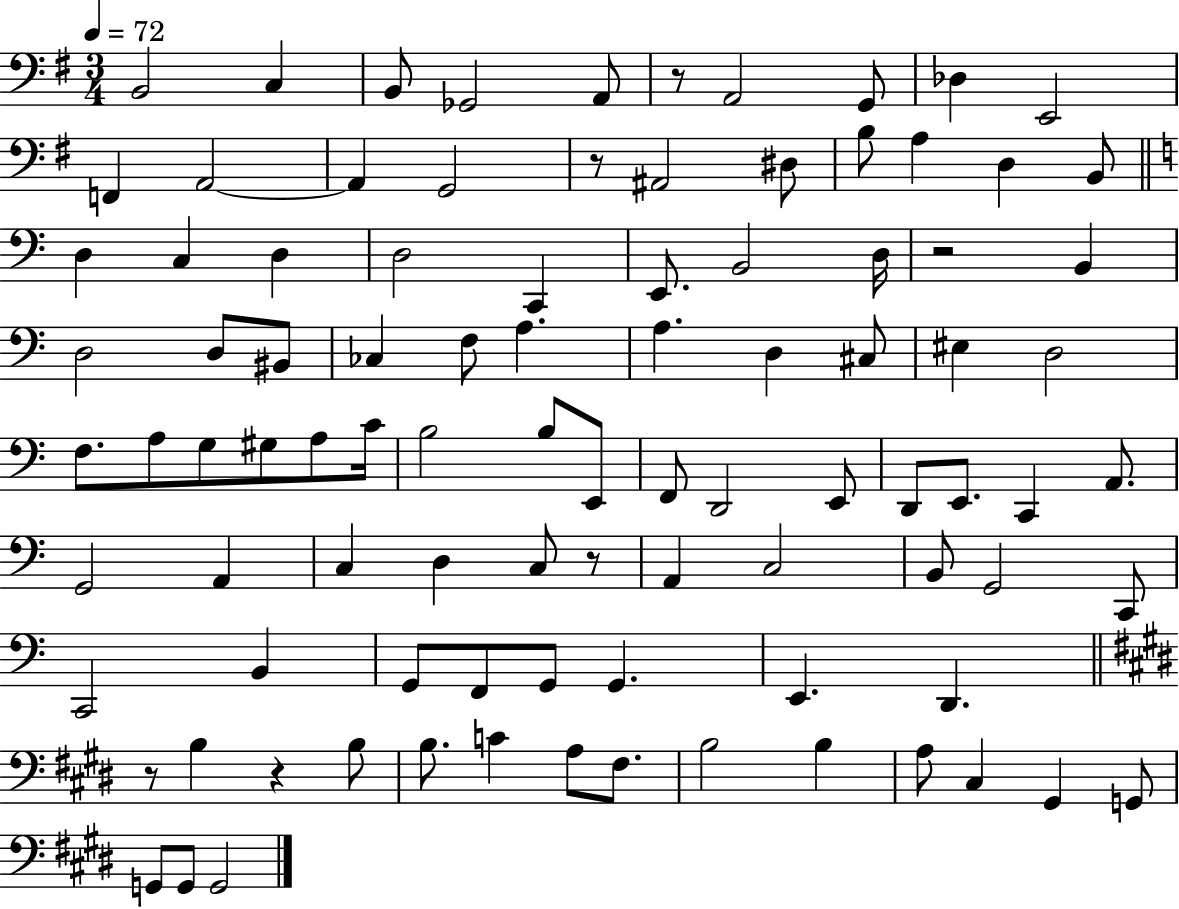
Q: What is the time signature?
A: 3/4